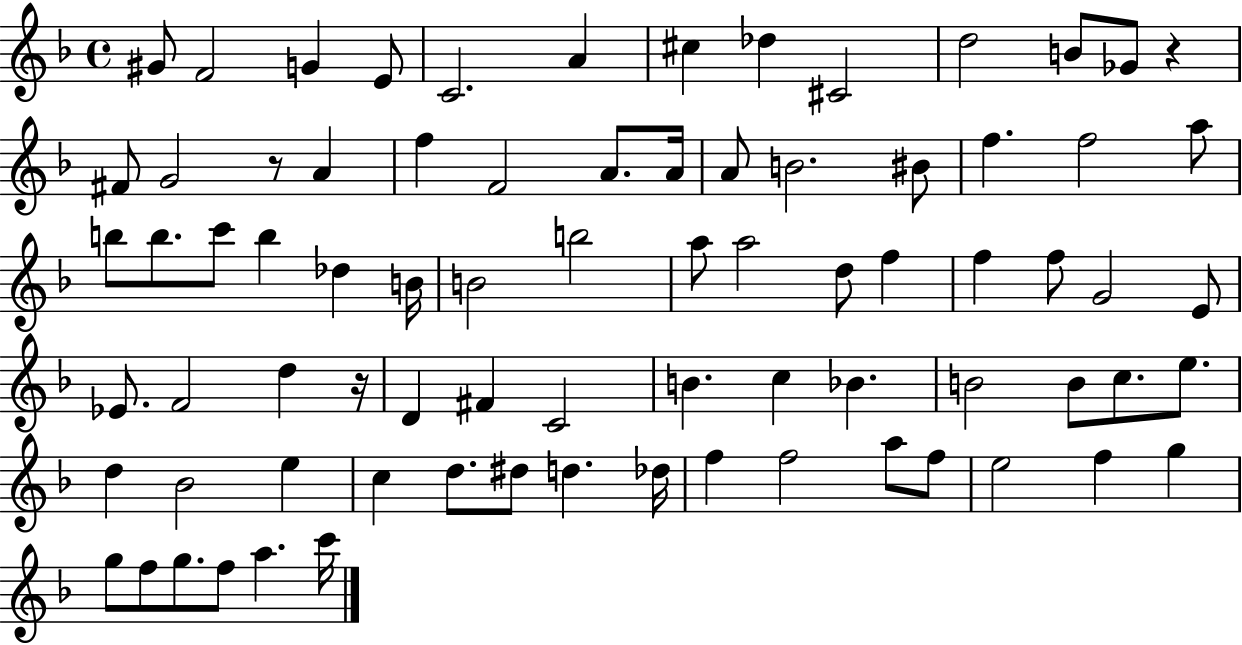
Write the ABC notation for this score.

X:1
T:
M:C
L:1/8
K:F
^G F4 =G2 E | C6 A2 | ^c2 _d2 ^C4 | d4 =B _G z2 |
^F G4 z A2 | f2 F4 A3/2 A/2 | A =B6 ^B | f3 f4 a |
=b =b3/2 c' =b2 _d2 =B/2 | =B4 =b4 | a a4 d f2 | f2 f G4 E |
_E3/2 F4 d2 z/2 | D2 ^F2 C4 | =B3 c2 _B3 | =B4 =B c3/2 e3/2 |
d2 B4 e2 | c2 d3/2 ^d =d3 _d/2 | f2 f4 a f | e4 f2 g2 |
g f g3/2 f a3 c'/2 |]